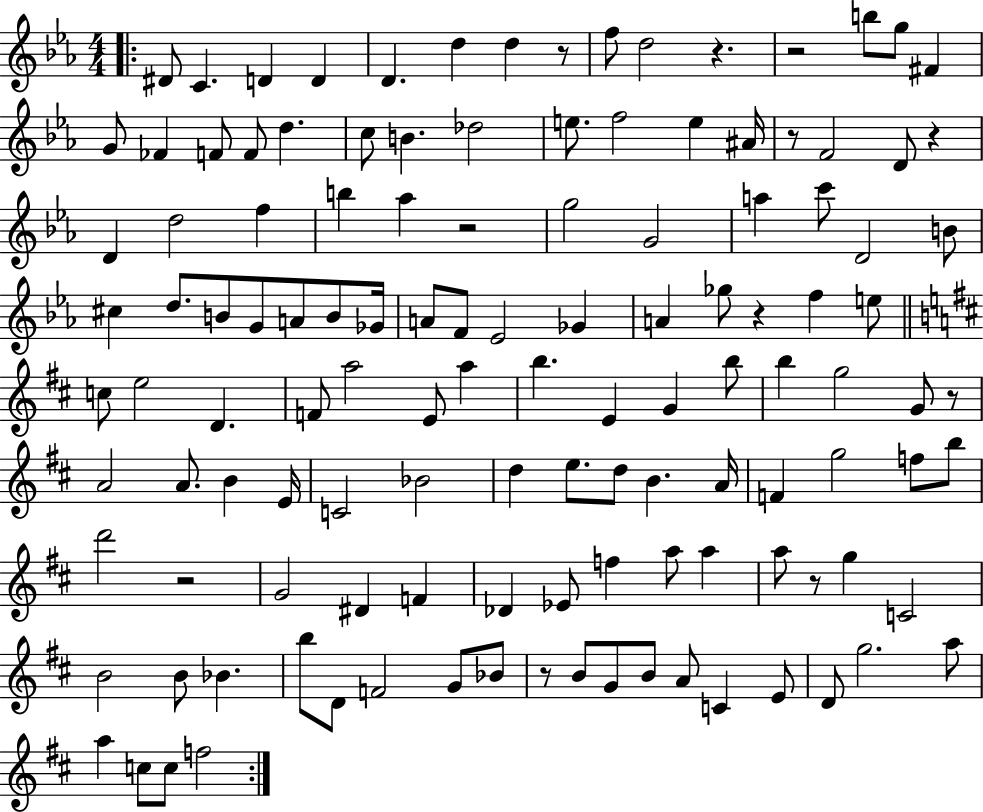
D#4/e C4/q. D4/q D4/q D4/q. D5/q D5/q R/e F5/e D5/h R/q. R/h B5/e G5/e F#4/q G4/e Fb4/q F4/e F4/e D5/q. C5/e B4/q. Db5/h E5/e. F5/h E5/q A#4/s R/e F4/h D4/e R/q D4/q D5/h F5/q B5/q Ab5/q R/h G5/h G4/h A5/q C6/e D4/h B4/e C#5/q D5/e. B4/e G4/e A4/e B4/e Gb4/s A4/e F4/e Eb4/h Gb4/q A4/q Gb5/e R/q F5/q E5/e C5/e E5/h D4/q. F4/e A5/h E4/e A5/q B5/q. E4/q G4/q B5/e B5/q G5/h G4/e R/e A4/h A4/e. B4/q E4/s C4/h Bb4/h D5/q E5/e. D5/e B4/q. A4/s F4/q G5/h F5/e B5/e D6/h R/h G4/h D#4/q F4/q Db4/q Eb4/e F5/q A5/e A5/q A5/e R/e G5/q C4/h B4/h B4/e Bb4/q. B5/e D4/e F4/h G4/e Bb4/e R/e B4/e G4/e B4/e A4/e C4/q E4/e D4/e G5/h. A5/e A5/q C5/e C5/e F5/h